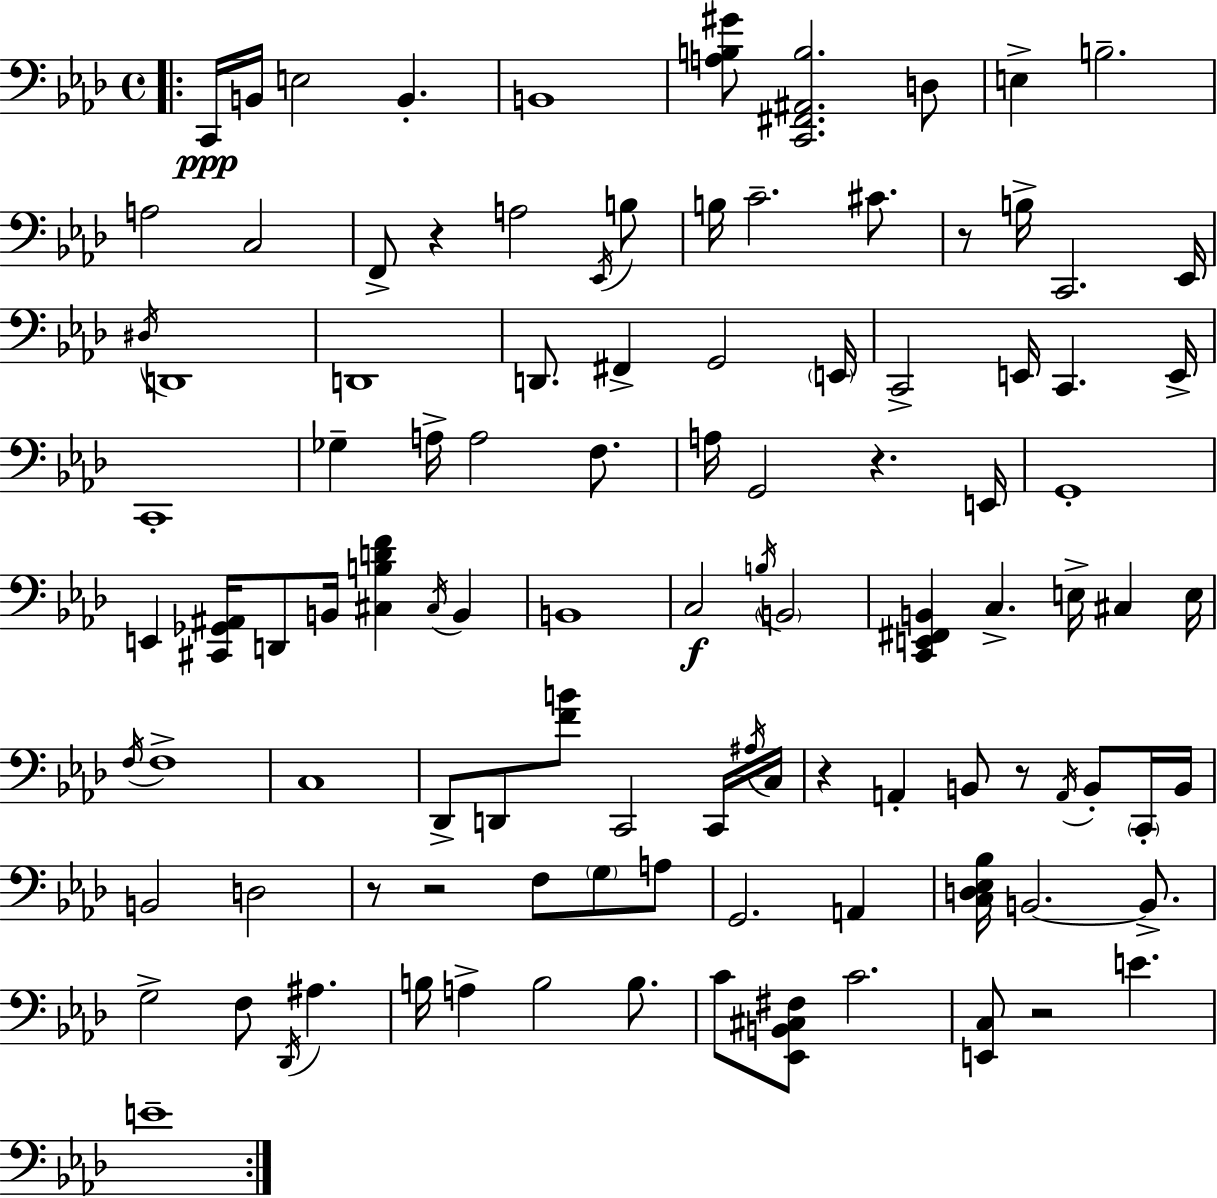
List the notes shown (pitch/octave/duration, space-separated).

C2/s B2/s E3/h B2/q. B2/w [A3,B3,G#4]/e [C2,F#2,A#2,B3]/h. D3/e E3/q B3/h. A3/h C3/h F2/e R/q A3/h {Eb2/s} B3/e B3/s C4/h. C#4/e. R/e B3/s C2/h. Eb2/s {D#3/s} D2/w D2/w D2/e. F#2/q G2/h E2/s C2/h E2/s C2/q. E2/s C2/w Gb3/q A3/s A3/h F3/e. A3/s G2/h R/q. E2/s G2/w E2/q [C#2,Gb2,A#2]/s D2/e B2/s [C#3,B3,D4,F4]/q {C#3/s} B2/q B2/w C3/h {B3/s} B2/h [C2,E2,F#2,B2]/q C3/q. E3/s C#3/q E3/s {F3/s} F3/w C3/w Db2/e D2/e [F4,B4]/e C2/h C2/s {A#3/s} C3/s R/q A2/q B2/e R/e {A2/s} B2/e C2/s B2/s B2/h D3/h R/e R/h F3/e G3/e A3/e G2/h. A2/q [C3,D3,Eb3,Bb3]/s B2/h. B2/e. G3/h F3/e {Db2/s} A#3/q. B3/s A3/q B3/h B3/e. C4/e [Eb2,B2,C#3,F#3]/e C4/h. [E2,C3]/e R/h E4/q. E4/w